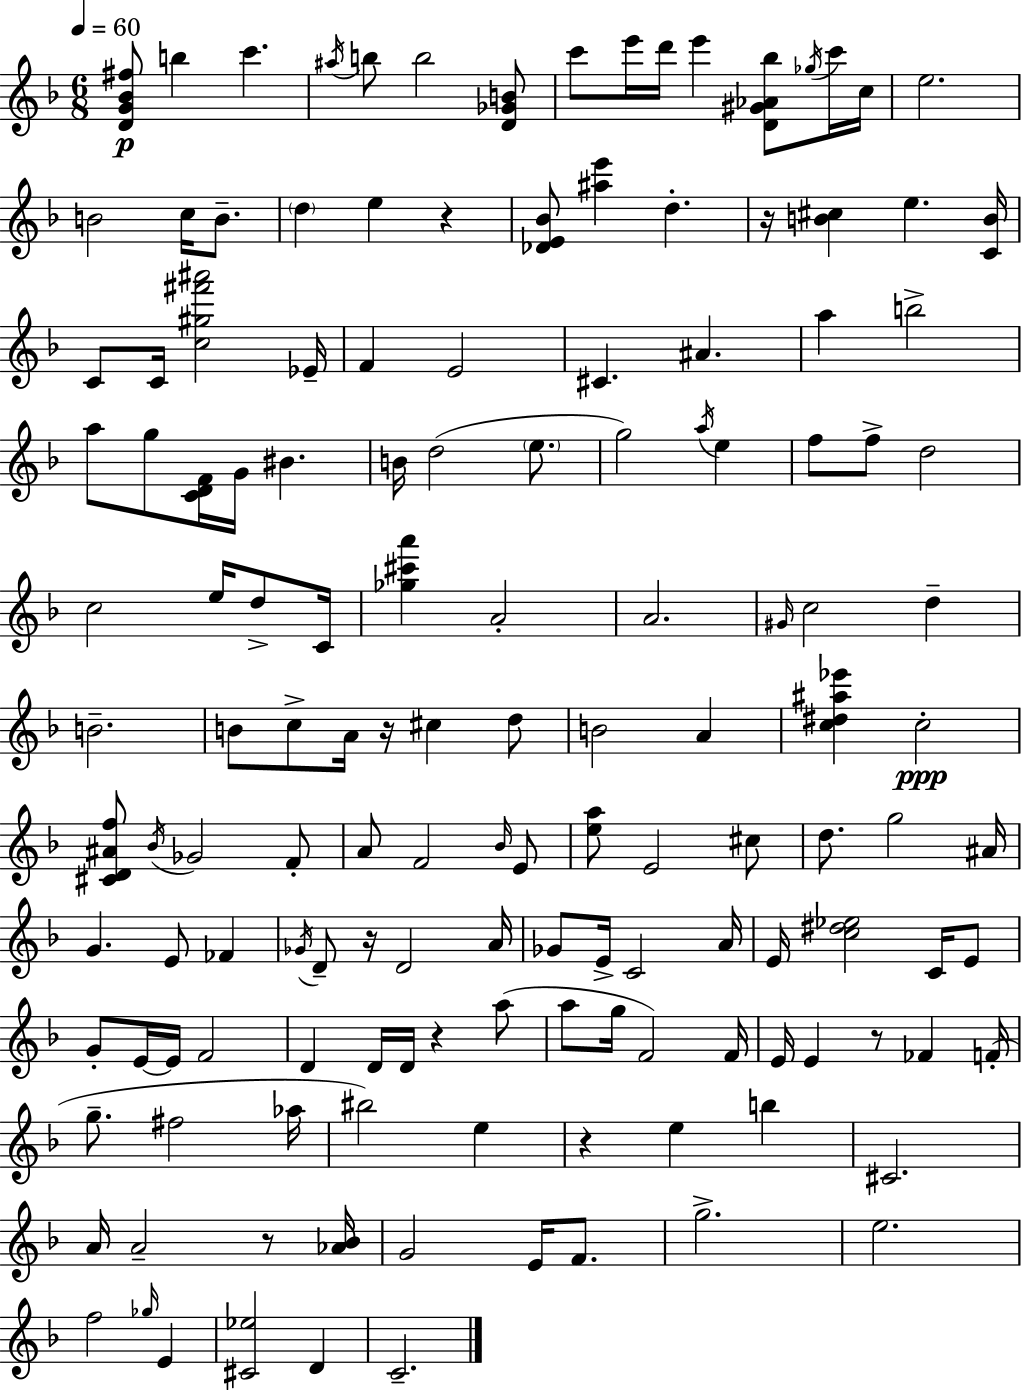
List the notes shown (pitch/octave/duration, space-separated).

[D4,G4,Bb4,F#5]/e B5/q C6/q. {A#5/s} B5/e B5/h [D4,Gb4,B4]/e C6/e E6/s D6/s E6/q [D4,G#4,Ab4,Bb5]/e {Gb5/s} C6/s C5/s E5/h. B4/h C5/s B4/e. D5/q E5/q R/q [Db4,E4,Bb4]/e [A#5,E6]/q D5/q. R/s [B4,C#5]/q E5/q. [C4,B4]/s C4/e C4/s [C5,G#5,F#6,A#6]/h Eb4/s F4/q E4/h C#4/q. A#4/q. A5/q B5/h A5/e G5/e [C4,D4,F4]/s G4/s B#4/q. B4/s D5/h E5/e. G5/h {A5/s} E5/q F5/e F5/e D5/h C5/h E5/s D5/e C4/s [Gb5,C#6,A6]/q A4/h A4/h. {G#4/s} C5/h D5/q B4/h. B4/e C5/e A4/s R/s C#5/q D5/e B4/h A4/q [C5,D#5,A#5,Eb6]/q C5/h [C#4,D4,A#4,F5]/e {Bb4/s} Gb4/h F4/e A4/e F4/h {Bb4/s} E4/e [E5,A5]/e E4/h C#5/e D5/e. G5/h A#4/s G4/q. E4/e Fb4/q {Gb4/s} D4/e R/s D4/h A4/s Gb4/e E4/s C4/h A4/s E4/s [C5,D#5,Eb5]/h C4/s E4/e G4/e E4/s E4/s F4/h D4/q D4/s D4/s R/q A5/e A5/e G5/s F4/h F4/s E4/s E4/q R/e Fb4/q F4/s G5/e. F#5/h Ab5/s B#5/h E5/q R/q E5/q B5/q C#4/h. A4/s A4/h R/e [Ab4,Bb4]/s G4/h E4/s F4/e. G5/h. E5/h. F5/h {Gb5/s} E4/q [C#4,Eb5]/h D4/q C4/h.